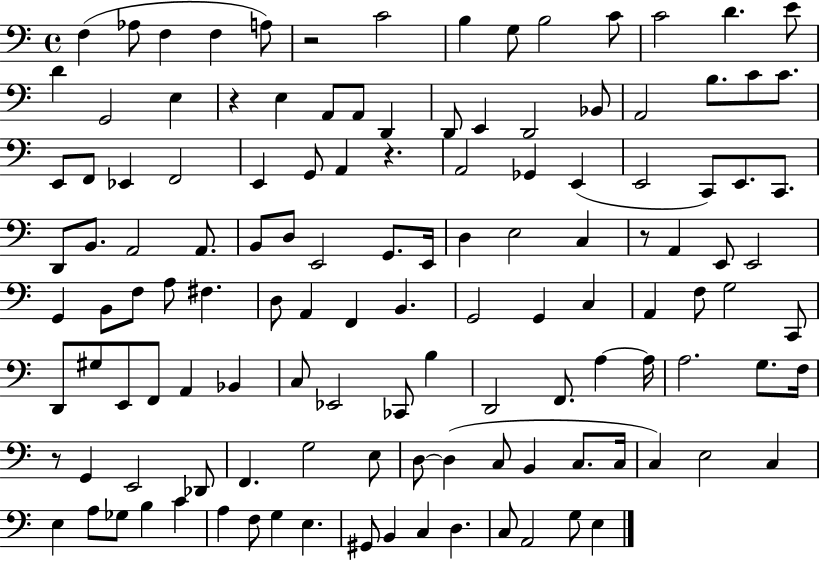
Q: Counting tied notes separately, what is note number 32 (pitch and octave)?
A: F2